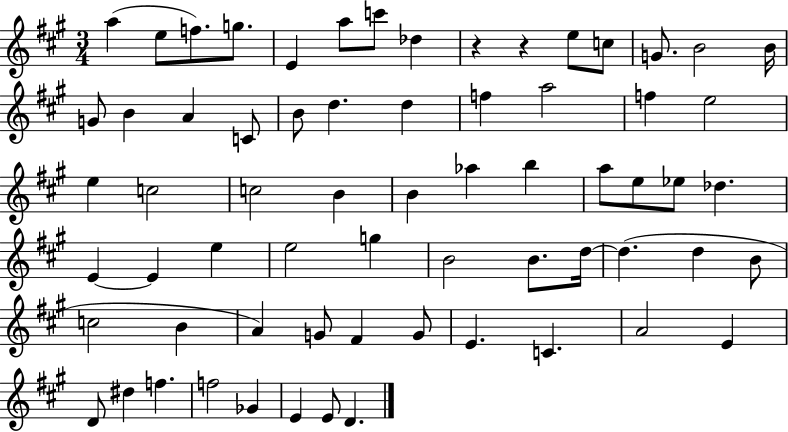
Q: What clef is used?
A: treble